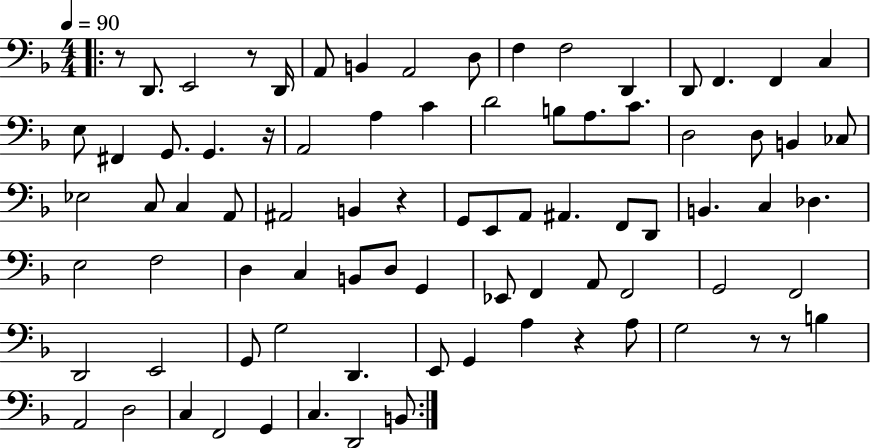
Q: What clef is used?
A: bass